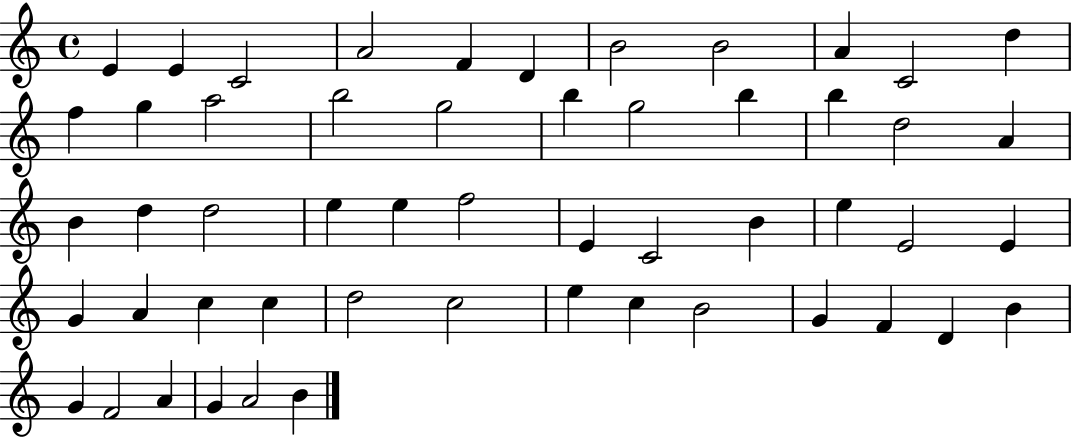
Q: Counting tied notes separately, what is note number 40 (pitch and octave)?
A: C5